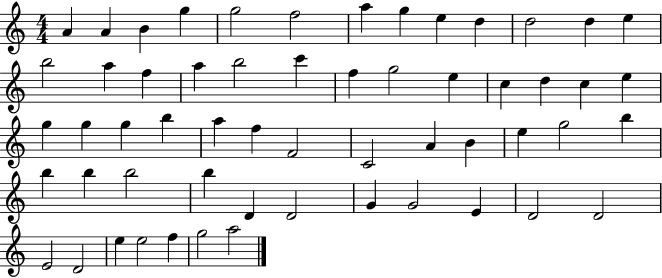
A4/q A4/q B4/q G5/q G5/h F5/h A5/q G5/q E5/q D5/q D5/h D5/q E5/q B5/h A5/q F5/q A5/q B5/h C6/q F5/q G5/h E5/q C5/q D5/q C5/q E5/q G5/q G5/q G5/q B5/q A5/q F5/q F4/h C4/h A4/q B4/q E5/q G5/h B5/q B5/q B5/q B5/h B5/q D4/q D4/h G4/q G4/h E4/q D4/h D4/h E4/h D4/h E5/q E5/h F5/q G5/h A5/h